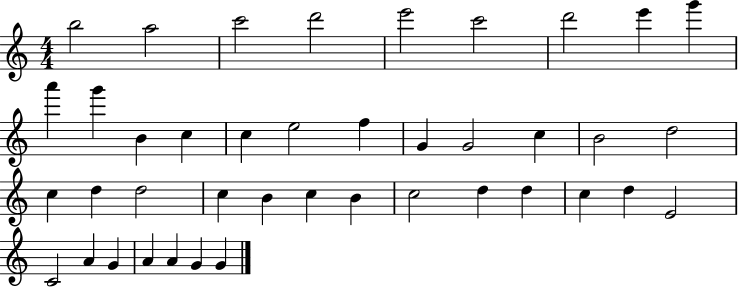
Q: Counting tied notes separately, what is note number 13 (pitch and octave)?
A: C5